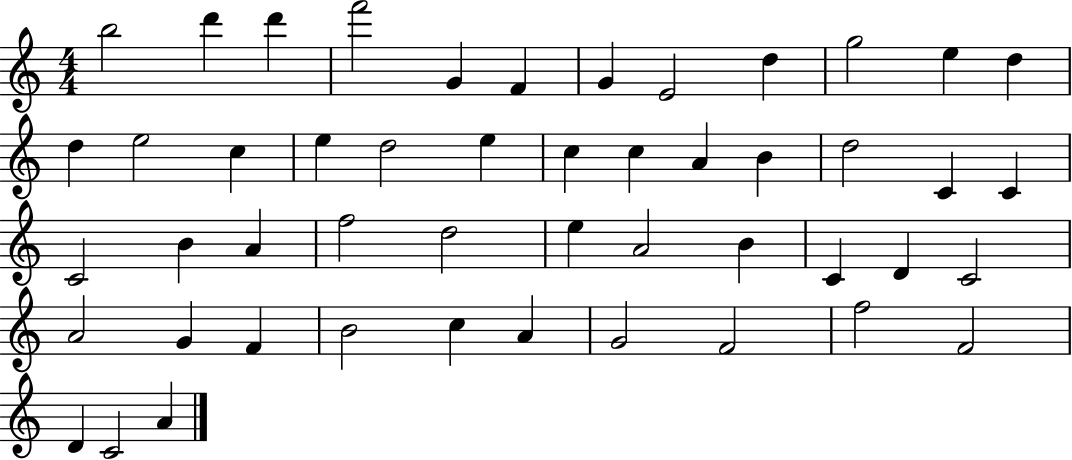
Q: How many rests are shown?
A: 0